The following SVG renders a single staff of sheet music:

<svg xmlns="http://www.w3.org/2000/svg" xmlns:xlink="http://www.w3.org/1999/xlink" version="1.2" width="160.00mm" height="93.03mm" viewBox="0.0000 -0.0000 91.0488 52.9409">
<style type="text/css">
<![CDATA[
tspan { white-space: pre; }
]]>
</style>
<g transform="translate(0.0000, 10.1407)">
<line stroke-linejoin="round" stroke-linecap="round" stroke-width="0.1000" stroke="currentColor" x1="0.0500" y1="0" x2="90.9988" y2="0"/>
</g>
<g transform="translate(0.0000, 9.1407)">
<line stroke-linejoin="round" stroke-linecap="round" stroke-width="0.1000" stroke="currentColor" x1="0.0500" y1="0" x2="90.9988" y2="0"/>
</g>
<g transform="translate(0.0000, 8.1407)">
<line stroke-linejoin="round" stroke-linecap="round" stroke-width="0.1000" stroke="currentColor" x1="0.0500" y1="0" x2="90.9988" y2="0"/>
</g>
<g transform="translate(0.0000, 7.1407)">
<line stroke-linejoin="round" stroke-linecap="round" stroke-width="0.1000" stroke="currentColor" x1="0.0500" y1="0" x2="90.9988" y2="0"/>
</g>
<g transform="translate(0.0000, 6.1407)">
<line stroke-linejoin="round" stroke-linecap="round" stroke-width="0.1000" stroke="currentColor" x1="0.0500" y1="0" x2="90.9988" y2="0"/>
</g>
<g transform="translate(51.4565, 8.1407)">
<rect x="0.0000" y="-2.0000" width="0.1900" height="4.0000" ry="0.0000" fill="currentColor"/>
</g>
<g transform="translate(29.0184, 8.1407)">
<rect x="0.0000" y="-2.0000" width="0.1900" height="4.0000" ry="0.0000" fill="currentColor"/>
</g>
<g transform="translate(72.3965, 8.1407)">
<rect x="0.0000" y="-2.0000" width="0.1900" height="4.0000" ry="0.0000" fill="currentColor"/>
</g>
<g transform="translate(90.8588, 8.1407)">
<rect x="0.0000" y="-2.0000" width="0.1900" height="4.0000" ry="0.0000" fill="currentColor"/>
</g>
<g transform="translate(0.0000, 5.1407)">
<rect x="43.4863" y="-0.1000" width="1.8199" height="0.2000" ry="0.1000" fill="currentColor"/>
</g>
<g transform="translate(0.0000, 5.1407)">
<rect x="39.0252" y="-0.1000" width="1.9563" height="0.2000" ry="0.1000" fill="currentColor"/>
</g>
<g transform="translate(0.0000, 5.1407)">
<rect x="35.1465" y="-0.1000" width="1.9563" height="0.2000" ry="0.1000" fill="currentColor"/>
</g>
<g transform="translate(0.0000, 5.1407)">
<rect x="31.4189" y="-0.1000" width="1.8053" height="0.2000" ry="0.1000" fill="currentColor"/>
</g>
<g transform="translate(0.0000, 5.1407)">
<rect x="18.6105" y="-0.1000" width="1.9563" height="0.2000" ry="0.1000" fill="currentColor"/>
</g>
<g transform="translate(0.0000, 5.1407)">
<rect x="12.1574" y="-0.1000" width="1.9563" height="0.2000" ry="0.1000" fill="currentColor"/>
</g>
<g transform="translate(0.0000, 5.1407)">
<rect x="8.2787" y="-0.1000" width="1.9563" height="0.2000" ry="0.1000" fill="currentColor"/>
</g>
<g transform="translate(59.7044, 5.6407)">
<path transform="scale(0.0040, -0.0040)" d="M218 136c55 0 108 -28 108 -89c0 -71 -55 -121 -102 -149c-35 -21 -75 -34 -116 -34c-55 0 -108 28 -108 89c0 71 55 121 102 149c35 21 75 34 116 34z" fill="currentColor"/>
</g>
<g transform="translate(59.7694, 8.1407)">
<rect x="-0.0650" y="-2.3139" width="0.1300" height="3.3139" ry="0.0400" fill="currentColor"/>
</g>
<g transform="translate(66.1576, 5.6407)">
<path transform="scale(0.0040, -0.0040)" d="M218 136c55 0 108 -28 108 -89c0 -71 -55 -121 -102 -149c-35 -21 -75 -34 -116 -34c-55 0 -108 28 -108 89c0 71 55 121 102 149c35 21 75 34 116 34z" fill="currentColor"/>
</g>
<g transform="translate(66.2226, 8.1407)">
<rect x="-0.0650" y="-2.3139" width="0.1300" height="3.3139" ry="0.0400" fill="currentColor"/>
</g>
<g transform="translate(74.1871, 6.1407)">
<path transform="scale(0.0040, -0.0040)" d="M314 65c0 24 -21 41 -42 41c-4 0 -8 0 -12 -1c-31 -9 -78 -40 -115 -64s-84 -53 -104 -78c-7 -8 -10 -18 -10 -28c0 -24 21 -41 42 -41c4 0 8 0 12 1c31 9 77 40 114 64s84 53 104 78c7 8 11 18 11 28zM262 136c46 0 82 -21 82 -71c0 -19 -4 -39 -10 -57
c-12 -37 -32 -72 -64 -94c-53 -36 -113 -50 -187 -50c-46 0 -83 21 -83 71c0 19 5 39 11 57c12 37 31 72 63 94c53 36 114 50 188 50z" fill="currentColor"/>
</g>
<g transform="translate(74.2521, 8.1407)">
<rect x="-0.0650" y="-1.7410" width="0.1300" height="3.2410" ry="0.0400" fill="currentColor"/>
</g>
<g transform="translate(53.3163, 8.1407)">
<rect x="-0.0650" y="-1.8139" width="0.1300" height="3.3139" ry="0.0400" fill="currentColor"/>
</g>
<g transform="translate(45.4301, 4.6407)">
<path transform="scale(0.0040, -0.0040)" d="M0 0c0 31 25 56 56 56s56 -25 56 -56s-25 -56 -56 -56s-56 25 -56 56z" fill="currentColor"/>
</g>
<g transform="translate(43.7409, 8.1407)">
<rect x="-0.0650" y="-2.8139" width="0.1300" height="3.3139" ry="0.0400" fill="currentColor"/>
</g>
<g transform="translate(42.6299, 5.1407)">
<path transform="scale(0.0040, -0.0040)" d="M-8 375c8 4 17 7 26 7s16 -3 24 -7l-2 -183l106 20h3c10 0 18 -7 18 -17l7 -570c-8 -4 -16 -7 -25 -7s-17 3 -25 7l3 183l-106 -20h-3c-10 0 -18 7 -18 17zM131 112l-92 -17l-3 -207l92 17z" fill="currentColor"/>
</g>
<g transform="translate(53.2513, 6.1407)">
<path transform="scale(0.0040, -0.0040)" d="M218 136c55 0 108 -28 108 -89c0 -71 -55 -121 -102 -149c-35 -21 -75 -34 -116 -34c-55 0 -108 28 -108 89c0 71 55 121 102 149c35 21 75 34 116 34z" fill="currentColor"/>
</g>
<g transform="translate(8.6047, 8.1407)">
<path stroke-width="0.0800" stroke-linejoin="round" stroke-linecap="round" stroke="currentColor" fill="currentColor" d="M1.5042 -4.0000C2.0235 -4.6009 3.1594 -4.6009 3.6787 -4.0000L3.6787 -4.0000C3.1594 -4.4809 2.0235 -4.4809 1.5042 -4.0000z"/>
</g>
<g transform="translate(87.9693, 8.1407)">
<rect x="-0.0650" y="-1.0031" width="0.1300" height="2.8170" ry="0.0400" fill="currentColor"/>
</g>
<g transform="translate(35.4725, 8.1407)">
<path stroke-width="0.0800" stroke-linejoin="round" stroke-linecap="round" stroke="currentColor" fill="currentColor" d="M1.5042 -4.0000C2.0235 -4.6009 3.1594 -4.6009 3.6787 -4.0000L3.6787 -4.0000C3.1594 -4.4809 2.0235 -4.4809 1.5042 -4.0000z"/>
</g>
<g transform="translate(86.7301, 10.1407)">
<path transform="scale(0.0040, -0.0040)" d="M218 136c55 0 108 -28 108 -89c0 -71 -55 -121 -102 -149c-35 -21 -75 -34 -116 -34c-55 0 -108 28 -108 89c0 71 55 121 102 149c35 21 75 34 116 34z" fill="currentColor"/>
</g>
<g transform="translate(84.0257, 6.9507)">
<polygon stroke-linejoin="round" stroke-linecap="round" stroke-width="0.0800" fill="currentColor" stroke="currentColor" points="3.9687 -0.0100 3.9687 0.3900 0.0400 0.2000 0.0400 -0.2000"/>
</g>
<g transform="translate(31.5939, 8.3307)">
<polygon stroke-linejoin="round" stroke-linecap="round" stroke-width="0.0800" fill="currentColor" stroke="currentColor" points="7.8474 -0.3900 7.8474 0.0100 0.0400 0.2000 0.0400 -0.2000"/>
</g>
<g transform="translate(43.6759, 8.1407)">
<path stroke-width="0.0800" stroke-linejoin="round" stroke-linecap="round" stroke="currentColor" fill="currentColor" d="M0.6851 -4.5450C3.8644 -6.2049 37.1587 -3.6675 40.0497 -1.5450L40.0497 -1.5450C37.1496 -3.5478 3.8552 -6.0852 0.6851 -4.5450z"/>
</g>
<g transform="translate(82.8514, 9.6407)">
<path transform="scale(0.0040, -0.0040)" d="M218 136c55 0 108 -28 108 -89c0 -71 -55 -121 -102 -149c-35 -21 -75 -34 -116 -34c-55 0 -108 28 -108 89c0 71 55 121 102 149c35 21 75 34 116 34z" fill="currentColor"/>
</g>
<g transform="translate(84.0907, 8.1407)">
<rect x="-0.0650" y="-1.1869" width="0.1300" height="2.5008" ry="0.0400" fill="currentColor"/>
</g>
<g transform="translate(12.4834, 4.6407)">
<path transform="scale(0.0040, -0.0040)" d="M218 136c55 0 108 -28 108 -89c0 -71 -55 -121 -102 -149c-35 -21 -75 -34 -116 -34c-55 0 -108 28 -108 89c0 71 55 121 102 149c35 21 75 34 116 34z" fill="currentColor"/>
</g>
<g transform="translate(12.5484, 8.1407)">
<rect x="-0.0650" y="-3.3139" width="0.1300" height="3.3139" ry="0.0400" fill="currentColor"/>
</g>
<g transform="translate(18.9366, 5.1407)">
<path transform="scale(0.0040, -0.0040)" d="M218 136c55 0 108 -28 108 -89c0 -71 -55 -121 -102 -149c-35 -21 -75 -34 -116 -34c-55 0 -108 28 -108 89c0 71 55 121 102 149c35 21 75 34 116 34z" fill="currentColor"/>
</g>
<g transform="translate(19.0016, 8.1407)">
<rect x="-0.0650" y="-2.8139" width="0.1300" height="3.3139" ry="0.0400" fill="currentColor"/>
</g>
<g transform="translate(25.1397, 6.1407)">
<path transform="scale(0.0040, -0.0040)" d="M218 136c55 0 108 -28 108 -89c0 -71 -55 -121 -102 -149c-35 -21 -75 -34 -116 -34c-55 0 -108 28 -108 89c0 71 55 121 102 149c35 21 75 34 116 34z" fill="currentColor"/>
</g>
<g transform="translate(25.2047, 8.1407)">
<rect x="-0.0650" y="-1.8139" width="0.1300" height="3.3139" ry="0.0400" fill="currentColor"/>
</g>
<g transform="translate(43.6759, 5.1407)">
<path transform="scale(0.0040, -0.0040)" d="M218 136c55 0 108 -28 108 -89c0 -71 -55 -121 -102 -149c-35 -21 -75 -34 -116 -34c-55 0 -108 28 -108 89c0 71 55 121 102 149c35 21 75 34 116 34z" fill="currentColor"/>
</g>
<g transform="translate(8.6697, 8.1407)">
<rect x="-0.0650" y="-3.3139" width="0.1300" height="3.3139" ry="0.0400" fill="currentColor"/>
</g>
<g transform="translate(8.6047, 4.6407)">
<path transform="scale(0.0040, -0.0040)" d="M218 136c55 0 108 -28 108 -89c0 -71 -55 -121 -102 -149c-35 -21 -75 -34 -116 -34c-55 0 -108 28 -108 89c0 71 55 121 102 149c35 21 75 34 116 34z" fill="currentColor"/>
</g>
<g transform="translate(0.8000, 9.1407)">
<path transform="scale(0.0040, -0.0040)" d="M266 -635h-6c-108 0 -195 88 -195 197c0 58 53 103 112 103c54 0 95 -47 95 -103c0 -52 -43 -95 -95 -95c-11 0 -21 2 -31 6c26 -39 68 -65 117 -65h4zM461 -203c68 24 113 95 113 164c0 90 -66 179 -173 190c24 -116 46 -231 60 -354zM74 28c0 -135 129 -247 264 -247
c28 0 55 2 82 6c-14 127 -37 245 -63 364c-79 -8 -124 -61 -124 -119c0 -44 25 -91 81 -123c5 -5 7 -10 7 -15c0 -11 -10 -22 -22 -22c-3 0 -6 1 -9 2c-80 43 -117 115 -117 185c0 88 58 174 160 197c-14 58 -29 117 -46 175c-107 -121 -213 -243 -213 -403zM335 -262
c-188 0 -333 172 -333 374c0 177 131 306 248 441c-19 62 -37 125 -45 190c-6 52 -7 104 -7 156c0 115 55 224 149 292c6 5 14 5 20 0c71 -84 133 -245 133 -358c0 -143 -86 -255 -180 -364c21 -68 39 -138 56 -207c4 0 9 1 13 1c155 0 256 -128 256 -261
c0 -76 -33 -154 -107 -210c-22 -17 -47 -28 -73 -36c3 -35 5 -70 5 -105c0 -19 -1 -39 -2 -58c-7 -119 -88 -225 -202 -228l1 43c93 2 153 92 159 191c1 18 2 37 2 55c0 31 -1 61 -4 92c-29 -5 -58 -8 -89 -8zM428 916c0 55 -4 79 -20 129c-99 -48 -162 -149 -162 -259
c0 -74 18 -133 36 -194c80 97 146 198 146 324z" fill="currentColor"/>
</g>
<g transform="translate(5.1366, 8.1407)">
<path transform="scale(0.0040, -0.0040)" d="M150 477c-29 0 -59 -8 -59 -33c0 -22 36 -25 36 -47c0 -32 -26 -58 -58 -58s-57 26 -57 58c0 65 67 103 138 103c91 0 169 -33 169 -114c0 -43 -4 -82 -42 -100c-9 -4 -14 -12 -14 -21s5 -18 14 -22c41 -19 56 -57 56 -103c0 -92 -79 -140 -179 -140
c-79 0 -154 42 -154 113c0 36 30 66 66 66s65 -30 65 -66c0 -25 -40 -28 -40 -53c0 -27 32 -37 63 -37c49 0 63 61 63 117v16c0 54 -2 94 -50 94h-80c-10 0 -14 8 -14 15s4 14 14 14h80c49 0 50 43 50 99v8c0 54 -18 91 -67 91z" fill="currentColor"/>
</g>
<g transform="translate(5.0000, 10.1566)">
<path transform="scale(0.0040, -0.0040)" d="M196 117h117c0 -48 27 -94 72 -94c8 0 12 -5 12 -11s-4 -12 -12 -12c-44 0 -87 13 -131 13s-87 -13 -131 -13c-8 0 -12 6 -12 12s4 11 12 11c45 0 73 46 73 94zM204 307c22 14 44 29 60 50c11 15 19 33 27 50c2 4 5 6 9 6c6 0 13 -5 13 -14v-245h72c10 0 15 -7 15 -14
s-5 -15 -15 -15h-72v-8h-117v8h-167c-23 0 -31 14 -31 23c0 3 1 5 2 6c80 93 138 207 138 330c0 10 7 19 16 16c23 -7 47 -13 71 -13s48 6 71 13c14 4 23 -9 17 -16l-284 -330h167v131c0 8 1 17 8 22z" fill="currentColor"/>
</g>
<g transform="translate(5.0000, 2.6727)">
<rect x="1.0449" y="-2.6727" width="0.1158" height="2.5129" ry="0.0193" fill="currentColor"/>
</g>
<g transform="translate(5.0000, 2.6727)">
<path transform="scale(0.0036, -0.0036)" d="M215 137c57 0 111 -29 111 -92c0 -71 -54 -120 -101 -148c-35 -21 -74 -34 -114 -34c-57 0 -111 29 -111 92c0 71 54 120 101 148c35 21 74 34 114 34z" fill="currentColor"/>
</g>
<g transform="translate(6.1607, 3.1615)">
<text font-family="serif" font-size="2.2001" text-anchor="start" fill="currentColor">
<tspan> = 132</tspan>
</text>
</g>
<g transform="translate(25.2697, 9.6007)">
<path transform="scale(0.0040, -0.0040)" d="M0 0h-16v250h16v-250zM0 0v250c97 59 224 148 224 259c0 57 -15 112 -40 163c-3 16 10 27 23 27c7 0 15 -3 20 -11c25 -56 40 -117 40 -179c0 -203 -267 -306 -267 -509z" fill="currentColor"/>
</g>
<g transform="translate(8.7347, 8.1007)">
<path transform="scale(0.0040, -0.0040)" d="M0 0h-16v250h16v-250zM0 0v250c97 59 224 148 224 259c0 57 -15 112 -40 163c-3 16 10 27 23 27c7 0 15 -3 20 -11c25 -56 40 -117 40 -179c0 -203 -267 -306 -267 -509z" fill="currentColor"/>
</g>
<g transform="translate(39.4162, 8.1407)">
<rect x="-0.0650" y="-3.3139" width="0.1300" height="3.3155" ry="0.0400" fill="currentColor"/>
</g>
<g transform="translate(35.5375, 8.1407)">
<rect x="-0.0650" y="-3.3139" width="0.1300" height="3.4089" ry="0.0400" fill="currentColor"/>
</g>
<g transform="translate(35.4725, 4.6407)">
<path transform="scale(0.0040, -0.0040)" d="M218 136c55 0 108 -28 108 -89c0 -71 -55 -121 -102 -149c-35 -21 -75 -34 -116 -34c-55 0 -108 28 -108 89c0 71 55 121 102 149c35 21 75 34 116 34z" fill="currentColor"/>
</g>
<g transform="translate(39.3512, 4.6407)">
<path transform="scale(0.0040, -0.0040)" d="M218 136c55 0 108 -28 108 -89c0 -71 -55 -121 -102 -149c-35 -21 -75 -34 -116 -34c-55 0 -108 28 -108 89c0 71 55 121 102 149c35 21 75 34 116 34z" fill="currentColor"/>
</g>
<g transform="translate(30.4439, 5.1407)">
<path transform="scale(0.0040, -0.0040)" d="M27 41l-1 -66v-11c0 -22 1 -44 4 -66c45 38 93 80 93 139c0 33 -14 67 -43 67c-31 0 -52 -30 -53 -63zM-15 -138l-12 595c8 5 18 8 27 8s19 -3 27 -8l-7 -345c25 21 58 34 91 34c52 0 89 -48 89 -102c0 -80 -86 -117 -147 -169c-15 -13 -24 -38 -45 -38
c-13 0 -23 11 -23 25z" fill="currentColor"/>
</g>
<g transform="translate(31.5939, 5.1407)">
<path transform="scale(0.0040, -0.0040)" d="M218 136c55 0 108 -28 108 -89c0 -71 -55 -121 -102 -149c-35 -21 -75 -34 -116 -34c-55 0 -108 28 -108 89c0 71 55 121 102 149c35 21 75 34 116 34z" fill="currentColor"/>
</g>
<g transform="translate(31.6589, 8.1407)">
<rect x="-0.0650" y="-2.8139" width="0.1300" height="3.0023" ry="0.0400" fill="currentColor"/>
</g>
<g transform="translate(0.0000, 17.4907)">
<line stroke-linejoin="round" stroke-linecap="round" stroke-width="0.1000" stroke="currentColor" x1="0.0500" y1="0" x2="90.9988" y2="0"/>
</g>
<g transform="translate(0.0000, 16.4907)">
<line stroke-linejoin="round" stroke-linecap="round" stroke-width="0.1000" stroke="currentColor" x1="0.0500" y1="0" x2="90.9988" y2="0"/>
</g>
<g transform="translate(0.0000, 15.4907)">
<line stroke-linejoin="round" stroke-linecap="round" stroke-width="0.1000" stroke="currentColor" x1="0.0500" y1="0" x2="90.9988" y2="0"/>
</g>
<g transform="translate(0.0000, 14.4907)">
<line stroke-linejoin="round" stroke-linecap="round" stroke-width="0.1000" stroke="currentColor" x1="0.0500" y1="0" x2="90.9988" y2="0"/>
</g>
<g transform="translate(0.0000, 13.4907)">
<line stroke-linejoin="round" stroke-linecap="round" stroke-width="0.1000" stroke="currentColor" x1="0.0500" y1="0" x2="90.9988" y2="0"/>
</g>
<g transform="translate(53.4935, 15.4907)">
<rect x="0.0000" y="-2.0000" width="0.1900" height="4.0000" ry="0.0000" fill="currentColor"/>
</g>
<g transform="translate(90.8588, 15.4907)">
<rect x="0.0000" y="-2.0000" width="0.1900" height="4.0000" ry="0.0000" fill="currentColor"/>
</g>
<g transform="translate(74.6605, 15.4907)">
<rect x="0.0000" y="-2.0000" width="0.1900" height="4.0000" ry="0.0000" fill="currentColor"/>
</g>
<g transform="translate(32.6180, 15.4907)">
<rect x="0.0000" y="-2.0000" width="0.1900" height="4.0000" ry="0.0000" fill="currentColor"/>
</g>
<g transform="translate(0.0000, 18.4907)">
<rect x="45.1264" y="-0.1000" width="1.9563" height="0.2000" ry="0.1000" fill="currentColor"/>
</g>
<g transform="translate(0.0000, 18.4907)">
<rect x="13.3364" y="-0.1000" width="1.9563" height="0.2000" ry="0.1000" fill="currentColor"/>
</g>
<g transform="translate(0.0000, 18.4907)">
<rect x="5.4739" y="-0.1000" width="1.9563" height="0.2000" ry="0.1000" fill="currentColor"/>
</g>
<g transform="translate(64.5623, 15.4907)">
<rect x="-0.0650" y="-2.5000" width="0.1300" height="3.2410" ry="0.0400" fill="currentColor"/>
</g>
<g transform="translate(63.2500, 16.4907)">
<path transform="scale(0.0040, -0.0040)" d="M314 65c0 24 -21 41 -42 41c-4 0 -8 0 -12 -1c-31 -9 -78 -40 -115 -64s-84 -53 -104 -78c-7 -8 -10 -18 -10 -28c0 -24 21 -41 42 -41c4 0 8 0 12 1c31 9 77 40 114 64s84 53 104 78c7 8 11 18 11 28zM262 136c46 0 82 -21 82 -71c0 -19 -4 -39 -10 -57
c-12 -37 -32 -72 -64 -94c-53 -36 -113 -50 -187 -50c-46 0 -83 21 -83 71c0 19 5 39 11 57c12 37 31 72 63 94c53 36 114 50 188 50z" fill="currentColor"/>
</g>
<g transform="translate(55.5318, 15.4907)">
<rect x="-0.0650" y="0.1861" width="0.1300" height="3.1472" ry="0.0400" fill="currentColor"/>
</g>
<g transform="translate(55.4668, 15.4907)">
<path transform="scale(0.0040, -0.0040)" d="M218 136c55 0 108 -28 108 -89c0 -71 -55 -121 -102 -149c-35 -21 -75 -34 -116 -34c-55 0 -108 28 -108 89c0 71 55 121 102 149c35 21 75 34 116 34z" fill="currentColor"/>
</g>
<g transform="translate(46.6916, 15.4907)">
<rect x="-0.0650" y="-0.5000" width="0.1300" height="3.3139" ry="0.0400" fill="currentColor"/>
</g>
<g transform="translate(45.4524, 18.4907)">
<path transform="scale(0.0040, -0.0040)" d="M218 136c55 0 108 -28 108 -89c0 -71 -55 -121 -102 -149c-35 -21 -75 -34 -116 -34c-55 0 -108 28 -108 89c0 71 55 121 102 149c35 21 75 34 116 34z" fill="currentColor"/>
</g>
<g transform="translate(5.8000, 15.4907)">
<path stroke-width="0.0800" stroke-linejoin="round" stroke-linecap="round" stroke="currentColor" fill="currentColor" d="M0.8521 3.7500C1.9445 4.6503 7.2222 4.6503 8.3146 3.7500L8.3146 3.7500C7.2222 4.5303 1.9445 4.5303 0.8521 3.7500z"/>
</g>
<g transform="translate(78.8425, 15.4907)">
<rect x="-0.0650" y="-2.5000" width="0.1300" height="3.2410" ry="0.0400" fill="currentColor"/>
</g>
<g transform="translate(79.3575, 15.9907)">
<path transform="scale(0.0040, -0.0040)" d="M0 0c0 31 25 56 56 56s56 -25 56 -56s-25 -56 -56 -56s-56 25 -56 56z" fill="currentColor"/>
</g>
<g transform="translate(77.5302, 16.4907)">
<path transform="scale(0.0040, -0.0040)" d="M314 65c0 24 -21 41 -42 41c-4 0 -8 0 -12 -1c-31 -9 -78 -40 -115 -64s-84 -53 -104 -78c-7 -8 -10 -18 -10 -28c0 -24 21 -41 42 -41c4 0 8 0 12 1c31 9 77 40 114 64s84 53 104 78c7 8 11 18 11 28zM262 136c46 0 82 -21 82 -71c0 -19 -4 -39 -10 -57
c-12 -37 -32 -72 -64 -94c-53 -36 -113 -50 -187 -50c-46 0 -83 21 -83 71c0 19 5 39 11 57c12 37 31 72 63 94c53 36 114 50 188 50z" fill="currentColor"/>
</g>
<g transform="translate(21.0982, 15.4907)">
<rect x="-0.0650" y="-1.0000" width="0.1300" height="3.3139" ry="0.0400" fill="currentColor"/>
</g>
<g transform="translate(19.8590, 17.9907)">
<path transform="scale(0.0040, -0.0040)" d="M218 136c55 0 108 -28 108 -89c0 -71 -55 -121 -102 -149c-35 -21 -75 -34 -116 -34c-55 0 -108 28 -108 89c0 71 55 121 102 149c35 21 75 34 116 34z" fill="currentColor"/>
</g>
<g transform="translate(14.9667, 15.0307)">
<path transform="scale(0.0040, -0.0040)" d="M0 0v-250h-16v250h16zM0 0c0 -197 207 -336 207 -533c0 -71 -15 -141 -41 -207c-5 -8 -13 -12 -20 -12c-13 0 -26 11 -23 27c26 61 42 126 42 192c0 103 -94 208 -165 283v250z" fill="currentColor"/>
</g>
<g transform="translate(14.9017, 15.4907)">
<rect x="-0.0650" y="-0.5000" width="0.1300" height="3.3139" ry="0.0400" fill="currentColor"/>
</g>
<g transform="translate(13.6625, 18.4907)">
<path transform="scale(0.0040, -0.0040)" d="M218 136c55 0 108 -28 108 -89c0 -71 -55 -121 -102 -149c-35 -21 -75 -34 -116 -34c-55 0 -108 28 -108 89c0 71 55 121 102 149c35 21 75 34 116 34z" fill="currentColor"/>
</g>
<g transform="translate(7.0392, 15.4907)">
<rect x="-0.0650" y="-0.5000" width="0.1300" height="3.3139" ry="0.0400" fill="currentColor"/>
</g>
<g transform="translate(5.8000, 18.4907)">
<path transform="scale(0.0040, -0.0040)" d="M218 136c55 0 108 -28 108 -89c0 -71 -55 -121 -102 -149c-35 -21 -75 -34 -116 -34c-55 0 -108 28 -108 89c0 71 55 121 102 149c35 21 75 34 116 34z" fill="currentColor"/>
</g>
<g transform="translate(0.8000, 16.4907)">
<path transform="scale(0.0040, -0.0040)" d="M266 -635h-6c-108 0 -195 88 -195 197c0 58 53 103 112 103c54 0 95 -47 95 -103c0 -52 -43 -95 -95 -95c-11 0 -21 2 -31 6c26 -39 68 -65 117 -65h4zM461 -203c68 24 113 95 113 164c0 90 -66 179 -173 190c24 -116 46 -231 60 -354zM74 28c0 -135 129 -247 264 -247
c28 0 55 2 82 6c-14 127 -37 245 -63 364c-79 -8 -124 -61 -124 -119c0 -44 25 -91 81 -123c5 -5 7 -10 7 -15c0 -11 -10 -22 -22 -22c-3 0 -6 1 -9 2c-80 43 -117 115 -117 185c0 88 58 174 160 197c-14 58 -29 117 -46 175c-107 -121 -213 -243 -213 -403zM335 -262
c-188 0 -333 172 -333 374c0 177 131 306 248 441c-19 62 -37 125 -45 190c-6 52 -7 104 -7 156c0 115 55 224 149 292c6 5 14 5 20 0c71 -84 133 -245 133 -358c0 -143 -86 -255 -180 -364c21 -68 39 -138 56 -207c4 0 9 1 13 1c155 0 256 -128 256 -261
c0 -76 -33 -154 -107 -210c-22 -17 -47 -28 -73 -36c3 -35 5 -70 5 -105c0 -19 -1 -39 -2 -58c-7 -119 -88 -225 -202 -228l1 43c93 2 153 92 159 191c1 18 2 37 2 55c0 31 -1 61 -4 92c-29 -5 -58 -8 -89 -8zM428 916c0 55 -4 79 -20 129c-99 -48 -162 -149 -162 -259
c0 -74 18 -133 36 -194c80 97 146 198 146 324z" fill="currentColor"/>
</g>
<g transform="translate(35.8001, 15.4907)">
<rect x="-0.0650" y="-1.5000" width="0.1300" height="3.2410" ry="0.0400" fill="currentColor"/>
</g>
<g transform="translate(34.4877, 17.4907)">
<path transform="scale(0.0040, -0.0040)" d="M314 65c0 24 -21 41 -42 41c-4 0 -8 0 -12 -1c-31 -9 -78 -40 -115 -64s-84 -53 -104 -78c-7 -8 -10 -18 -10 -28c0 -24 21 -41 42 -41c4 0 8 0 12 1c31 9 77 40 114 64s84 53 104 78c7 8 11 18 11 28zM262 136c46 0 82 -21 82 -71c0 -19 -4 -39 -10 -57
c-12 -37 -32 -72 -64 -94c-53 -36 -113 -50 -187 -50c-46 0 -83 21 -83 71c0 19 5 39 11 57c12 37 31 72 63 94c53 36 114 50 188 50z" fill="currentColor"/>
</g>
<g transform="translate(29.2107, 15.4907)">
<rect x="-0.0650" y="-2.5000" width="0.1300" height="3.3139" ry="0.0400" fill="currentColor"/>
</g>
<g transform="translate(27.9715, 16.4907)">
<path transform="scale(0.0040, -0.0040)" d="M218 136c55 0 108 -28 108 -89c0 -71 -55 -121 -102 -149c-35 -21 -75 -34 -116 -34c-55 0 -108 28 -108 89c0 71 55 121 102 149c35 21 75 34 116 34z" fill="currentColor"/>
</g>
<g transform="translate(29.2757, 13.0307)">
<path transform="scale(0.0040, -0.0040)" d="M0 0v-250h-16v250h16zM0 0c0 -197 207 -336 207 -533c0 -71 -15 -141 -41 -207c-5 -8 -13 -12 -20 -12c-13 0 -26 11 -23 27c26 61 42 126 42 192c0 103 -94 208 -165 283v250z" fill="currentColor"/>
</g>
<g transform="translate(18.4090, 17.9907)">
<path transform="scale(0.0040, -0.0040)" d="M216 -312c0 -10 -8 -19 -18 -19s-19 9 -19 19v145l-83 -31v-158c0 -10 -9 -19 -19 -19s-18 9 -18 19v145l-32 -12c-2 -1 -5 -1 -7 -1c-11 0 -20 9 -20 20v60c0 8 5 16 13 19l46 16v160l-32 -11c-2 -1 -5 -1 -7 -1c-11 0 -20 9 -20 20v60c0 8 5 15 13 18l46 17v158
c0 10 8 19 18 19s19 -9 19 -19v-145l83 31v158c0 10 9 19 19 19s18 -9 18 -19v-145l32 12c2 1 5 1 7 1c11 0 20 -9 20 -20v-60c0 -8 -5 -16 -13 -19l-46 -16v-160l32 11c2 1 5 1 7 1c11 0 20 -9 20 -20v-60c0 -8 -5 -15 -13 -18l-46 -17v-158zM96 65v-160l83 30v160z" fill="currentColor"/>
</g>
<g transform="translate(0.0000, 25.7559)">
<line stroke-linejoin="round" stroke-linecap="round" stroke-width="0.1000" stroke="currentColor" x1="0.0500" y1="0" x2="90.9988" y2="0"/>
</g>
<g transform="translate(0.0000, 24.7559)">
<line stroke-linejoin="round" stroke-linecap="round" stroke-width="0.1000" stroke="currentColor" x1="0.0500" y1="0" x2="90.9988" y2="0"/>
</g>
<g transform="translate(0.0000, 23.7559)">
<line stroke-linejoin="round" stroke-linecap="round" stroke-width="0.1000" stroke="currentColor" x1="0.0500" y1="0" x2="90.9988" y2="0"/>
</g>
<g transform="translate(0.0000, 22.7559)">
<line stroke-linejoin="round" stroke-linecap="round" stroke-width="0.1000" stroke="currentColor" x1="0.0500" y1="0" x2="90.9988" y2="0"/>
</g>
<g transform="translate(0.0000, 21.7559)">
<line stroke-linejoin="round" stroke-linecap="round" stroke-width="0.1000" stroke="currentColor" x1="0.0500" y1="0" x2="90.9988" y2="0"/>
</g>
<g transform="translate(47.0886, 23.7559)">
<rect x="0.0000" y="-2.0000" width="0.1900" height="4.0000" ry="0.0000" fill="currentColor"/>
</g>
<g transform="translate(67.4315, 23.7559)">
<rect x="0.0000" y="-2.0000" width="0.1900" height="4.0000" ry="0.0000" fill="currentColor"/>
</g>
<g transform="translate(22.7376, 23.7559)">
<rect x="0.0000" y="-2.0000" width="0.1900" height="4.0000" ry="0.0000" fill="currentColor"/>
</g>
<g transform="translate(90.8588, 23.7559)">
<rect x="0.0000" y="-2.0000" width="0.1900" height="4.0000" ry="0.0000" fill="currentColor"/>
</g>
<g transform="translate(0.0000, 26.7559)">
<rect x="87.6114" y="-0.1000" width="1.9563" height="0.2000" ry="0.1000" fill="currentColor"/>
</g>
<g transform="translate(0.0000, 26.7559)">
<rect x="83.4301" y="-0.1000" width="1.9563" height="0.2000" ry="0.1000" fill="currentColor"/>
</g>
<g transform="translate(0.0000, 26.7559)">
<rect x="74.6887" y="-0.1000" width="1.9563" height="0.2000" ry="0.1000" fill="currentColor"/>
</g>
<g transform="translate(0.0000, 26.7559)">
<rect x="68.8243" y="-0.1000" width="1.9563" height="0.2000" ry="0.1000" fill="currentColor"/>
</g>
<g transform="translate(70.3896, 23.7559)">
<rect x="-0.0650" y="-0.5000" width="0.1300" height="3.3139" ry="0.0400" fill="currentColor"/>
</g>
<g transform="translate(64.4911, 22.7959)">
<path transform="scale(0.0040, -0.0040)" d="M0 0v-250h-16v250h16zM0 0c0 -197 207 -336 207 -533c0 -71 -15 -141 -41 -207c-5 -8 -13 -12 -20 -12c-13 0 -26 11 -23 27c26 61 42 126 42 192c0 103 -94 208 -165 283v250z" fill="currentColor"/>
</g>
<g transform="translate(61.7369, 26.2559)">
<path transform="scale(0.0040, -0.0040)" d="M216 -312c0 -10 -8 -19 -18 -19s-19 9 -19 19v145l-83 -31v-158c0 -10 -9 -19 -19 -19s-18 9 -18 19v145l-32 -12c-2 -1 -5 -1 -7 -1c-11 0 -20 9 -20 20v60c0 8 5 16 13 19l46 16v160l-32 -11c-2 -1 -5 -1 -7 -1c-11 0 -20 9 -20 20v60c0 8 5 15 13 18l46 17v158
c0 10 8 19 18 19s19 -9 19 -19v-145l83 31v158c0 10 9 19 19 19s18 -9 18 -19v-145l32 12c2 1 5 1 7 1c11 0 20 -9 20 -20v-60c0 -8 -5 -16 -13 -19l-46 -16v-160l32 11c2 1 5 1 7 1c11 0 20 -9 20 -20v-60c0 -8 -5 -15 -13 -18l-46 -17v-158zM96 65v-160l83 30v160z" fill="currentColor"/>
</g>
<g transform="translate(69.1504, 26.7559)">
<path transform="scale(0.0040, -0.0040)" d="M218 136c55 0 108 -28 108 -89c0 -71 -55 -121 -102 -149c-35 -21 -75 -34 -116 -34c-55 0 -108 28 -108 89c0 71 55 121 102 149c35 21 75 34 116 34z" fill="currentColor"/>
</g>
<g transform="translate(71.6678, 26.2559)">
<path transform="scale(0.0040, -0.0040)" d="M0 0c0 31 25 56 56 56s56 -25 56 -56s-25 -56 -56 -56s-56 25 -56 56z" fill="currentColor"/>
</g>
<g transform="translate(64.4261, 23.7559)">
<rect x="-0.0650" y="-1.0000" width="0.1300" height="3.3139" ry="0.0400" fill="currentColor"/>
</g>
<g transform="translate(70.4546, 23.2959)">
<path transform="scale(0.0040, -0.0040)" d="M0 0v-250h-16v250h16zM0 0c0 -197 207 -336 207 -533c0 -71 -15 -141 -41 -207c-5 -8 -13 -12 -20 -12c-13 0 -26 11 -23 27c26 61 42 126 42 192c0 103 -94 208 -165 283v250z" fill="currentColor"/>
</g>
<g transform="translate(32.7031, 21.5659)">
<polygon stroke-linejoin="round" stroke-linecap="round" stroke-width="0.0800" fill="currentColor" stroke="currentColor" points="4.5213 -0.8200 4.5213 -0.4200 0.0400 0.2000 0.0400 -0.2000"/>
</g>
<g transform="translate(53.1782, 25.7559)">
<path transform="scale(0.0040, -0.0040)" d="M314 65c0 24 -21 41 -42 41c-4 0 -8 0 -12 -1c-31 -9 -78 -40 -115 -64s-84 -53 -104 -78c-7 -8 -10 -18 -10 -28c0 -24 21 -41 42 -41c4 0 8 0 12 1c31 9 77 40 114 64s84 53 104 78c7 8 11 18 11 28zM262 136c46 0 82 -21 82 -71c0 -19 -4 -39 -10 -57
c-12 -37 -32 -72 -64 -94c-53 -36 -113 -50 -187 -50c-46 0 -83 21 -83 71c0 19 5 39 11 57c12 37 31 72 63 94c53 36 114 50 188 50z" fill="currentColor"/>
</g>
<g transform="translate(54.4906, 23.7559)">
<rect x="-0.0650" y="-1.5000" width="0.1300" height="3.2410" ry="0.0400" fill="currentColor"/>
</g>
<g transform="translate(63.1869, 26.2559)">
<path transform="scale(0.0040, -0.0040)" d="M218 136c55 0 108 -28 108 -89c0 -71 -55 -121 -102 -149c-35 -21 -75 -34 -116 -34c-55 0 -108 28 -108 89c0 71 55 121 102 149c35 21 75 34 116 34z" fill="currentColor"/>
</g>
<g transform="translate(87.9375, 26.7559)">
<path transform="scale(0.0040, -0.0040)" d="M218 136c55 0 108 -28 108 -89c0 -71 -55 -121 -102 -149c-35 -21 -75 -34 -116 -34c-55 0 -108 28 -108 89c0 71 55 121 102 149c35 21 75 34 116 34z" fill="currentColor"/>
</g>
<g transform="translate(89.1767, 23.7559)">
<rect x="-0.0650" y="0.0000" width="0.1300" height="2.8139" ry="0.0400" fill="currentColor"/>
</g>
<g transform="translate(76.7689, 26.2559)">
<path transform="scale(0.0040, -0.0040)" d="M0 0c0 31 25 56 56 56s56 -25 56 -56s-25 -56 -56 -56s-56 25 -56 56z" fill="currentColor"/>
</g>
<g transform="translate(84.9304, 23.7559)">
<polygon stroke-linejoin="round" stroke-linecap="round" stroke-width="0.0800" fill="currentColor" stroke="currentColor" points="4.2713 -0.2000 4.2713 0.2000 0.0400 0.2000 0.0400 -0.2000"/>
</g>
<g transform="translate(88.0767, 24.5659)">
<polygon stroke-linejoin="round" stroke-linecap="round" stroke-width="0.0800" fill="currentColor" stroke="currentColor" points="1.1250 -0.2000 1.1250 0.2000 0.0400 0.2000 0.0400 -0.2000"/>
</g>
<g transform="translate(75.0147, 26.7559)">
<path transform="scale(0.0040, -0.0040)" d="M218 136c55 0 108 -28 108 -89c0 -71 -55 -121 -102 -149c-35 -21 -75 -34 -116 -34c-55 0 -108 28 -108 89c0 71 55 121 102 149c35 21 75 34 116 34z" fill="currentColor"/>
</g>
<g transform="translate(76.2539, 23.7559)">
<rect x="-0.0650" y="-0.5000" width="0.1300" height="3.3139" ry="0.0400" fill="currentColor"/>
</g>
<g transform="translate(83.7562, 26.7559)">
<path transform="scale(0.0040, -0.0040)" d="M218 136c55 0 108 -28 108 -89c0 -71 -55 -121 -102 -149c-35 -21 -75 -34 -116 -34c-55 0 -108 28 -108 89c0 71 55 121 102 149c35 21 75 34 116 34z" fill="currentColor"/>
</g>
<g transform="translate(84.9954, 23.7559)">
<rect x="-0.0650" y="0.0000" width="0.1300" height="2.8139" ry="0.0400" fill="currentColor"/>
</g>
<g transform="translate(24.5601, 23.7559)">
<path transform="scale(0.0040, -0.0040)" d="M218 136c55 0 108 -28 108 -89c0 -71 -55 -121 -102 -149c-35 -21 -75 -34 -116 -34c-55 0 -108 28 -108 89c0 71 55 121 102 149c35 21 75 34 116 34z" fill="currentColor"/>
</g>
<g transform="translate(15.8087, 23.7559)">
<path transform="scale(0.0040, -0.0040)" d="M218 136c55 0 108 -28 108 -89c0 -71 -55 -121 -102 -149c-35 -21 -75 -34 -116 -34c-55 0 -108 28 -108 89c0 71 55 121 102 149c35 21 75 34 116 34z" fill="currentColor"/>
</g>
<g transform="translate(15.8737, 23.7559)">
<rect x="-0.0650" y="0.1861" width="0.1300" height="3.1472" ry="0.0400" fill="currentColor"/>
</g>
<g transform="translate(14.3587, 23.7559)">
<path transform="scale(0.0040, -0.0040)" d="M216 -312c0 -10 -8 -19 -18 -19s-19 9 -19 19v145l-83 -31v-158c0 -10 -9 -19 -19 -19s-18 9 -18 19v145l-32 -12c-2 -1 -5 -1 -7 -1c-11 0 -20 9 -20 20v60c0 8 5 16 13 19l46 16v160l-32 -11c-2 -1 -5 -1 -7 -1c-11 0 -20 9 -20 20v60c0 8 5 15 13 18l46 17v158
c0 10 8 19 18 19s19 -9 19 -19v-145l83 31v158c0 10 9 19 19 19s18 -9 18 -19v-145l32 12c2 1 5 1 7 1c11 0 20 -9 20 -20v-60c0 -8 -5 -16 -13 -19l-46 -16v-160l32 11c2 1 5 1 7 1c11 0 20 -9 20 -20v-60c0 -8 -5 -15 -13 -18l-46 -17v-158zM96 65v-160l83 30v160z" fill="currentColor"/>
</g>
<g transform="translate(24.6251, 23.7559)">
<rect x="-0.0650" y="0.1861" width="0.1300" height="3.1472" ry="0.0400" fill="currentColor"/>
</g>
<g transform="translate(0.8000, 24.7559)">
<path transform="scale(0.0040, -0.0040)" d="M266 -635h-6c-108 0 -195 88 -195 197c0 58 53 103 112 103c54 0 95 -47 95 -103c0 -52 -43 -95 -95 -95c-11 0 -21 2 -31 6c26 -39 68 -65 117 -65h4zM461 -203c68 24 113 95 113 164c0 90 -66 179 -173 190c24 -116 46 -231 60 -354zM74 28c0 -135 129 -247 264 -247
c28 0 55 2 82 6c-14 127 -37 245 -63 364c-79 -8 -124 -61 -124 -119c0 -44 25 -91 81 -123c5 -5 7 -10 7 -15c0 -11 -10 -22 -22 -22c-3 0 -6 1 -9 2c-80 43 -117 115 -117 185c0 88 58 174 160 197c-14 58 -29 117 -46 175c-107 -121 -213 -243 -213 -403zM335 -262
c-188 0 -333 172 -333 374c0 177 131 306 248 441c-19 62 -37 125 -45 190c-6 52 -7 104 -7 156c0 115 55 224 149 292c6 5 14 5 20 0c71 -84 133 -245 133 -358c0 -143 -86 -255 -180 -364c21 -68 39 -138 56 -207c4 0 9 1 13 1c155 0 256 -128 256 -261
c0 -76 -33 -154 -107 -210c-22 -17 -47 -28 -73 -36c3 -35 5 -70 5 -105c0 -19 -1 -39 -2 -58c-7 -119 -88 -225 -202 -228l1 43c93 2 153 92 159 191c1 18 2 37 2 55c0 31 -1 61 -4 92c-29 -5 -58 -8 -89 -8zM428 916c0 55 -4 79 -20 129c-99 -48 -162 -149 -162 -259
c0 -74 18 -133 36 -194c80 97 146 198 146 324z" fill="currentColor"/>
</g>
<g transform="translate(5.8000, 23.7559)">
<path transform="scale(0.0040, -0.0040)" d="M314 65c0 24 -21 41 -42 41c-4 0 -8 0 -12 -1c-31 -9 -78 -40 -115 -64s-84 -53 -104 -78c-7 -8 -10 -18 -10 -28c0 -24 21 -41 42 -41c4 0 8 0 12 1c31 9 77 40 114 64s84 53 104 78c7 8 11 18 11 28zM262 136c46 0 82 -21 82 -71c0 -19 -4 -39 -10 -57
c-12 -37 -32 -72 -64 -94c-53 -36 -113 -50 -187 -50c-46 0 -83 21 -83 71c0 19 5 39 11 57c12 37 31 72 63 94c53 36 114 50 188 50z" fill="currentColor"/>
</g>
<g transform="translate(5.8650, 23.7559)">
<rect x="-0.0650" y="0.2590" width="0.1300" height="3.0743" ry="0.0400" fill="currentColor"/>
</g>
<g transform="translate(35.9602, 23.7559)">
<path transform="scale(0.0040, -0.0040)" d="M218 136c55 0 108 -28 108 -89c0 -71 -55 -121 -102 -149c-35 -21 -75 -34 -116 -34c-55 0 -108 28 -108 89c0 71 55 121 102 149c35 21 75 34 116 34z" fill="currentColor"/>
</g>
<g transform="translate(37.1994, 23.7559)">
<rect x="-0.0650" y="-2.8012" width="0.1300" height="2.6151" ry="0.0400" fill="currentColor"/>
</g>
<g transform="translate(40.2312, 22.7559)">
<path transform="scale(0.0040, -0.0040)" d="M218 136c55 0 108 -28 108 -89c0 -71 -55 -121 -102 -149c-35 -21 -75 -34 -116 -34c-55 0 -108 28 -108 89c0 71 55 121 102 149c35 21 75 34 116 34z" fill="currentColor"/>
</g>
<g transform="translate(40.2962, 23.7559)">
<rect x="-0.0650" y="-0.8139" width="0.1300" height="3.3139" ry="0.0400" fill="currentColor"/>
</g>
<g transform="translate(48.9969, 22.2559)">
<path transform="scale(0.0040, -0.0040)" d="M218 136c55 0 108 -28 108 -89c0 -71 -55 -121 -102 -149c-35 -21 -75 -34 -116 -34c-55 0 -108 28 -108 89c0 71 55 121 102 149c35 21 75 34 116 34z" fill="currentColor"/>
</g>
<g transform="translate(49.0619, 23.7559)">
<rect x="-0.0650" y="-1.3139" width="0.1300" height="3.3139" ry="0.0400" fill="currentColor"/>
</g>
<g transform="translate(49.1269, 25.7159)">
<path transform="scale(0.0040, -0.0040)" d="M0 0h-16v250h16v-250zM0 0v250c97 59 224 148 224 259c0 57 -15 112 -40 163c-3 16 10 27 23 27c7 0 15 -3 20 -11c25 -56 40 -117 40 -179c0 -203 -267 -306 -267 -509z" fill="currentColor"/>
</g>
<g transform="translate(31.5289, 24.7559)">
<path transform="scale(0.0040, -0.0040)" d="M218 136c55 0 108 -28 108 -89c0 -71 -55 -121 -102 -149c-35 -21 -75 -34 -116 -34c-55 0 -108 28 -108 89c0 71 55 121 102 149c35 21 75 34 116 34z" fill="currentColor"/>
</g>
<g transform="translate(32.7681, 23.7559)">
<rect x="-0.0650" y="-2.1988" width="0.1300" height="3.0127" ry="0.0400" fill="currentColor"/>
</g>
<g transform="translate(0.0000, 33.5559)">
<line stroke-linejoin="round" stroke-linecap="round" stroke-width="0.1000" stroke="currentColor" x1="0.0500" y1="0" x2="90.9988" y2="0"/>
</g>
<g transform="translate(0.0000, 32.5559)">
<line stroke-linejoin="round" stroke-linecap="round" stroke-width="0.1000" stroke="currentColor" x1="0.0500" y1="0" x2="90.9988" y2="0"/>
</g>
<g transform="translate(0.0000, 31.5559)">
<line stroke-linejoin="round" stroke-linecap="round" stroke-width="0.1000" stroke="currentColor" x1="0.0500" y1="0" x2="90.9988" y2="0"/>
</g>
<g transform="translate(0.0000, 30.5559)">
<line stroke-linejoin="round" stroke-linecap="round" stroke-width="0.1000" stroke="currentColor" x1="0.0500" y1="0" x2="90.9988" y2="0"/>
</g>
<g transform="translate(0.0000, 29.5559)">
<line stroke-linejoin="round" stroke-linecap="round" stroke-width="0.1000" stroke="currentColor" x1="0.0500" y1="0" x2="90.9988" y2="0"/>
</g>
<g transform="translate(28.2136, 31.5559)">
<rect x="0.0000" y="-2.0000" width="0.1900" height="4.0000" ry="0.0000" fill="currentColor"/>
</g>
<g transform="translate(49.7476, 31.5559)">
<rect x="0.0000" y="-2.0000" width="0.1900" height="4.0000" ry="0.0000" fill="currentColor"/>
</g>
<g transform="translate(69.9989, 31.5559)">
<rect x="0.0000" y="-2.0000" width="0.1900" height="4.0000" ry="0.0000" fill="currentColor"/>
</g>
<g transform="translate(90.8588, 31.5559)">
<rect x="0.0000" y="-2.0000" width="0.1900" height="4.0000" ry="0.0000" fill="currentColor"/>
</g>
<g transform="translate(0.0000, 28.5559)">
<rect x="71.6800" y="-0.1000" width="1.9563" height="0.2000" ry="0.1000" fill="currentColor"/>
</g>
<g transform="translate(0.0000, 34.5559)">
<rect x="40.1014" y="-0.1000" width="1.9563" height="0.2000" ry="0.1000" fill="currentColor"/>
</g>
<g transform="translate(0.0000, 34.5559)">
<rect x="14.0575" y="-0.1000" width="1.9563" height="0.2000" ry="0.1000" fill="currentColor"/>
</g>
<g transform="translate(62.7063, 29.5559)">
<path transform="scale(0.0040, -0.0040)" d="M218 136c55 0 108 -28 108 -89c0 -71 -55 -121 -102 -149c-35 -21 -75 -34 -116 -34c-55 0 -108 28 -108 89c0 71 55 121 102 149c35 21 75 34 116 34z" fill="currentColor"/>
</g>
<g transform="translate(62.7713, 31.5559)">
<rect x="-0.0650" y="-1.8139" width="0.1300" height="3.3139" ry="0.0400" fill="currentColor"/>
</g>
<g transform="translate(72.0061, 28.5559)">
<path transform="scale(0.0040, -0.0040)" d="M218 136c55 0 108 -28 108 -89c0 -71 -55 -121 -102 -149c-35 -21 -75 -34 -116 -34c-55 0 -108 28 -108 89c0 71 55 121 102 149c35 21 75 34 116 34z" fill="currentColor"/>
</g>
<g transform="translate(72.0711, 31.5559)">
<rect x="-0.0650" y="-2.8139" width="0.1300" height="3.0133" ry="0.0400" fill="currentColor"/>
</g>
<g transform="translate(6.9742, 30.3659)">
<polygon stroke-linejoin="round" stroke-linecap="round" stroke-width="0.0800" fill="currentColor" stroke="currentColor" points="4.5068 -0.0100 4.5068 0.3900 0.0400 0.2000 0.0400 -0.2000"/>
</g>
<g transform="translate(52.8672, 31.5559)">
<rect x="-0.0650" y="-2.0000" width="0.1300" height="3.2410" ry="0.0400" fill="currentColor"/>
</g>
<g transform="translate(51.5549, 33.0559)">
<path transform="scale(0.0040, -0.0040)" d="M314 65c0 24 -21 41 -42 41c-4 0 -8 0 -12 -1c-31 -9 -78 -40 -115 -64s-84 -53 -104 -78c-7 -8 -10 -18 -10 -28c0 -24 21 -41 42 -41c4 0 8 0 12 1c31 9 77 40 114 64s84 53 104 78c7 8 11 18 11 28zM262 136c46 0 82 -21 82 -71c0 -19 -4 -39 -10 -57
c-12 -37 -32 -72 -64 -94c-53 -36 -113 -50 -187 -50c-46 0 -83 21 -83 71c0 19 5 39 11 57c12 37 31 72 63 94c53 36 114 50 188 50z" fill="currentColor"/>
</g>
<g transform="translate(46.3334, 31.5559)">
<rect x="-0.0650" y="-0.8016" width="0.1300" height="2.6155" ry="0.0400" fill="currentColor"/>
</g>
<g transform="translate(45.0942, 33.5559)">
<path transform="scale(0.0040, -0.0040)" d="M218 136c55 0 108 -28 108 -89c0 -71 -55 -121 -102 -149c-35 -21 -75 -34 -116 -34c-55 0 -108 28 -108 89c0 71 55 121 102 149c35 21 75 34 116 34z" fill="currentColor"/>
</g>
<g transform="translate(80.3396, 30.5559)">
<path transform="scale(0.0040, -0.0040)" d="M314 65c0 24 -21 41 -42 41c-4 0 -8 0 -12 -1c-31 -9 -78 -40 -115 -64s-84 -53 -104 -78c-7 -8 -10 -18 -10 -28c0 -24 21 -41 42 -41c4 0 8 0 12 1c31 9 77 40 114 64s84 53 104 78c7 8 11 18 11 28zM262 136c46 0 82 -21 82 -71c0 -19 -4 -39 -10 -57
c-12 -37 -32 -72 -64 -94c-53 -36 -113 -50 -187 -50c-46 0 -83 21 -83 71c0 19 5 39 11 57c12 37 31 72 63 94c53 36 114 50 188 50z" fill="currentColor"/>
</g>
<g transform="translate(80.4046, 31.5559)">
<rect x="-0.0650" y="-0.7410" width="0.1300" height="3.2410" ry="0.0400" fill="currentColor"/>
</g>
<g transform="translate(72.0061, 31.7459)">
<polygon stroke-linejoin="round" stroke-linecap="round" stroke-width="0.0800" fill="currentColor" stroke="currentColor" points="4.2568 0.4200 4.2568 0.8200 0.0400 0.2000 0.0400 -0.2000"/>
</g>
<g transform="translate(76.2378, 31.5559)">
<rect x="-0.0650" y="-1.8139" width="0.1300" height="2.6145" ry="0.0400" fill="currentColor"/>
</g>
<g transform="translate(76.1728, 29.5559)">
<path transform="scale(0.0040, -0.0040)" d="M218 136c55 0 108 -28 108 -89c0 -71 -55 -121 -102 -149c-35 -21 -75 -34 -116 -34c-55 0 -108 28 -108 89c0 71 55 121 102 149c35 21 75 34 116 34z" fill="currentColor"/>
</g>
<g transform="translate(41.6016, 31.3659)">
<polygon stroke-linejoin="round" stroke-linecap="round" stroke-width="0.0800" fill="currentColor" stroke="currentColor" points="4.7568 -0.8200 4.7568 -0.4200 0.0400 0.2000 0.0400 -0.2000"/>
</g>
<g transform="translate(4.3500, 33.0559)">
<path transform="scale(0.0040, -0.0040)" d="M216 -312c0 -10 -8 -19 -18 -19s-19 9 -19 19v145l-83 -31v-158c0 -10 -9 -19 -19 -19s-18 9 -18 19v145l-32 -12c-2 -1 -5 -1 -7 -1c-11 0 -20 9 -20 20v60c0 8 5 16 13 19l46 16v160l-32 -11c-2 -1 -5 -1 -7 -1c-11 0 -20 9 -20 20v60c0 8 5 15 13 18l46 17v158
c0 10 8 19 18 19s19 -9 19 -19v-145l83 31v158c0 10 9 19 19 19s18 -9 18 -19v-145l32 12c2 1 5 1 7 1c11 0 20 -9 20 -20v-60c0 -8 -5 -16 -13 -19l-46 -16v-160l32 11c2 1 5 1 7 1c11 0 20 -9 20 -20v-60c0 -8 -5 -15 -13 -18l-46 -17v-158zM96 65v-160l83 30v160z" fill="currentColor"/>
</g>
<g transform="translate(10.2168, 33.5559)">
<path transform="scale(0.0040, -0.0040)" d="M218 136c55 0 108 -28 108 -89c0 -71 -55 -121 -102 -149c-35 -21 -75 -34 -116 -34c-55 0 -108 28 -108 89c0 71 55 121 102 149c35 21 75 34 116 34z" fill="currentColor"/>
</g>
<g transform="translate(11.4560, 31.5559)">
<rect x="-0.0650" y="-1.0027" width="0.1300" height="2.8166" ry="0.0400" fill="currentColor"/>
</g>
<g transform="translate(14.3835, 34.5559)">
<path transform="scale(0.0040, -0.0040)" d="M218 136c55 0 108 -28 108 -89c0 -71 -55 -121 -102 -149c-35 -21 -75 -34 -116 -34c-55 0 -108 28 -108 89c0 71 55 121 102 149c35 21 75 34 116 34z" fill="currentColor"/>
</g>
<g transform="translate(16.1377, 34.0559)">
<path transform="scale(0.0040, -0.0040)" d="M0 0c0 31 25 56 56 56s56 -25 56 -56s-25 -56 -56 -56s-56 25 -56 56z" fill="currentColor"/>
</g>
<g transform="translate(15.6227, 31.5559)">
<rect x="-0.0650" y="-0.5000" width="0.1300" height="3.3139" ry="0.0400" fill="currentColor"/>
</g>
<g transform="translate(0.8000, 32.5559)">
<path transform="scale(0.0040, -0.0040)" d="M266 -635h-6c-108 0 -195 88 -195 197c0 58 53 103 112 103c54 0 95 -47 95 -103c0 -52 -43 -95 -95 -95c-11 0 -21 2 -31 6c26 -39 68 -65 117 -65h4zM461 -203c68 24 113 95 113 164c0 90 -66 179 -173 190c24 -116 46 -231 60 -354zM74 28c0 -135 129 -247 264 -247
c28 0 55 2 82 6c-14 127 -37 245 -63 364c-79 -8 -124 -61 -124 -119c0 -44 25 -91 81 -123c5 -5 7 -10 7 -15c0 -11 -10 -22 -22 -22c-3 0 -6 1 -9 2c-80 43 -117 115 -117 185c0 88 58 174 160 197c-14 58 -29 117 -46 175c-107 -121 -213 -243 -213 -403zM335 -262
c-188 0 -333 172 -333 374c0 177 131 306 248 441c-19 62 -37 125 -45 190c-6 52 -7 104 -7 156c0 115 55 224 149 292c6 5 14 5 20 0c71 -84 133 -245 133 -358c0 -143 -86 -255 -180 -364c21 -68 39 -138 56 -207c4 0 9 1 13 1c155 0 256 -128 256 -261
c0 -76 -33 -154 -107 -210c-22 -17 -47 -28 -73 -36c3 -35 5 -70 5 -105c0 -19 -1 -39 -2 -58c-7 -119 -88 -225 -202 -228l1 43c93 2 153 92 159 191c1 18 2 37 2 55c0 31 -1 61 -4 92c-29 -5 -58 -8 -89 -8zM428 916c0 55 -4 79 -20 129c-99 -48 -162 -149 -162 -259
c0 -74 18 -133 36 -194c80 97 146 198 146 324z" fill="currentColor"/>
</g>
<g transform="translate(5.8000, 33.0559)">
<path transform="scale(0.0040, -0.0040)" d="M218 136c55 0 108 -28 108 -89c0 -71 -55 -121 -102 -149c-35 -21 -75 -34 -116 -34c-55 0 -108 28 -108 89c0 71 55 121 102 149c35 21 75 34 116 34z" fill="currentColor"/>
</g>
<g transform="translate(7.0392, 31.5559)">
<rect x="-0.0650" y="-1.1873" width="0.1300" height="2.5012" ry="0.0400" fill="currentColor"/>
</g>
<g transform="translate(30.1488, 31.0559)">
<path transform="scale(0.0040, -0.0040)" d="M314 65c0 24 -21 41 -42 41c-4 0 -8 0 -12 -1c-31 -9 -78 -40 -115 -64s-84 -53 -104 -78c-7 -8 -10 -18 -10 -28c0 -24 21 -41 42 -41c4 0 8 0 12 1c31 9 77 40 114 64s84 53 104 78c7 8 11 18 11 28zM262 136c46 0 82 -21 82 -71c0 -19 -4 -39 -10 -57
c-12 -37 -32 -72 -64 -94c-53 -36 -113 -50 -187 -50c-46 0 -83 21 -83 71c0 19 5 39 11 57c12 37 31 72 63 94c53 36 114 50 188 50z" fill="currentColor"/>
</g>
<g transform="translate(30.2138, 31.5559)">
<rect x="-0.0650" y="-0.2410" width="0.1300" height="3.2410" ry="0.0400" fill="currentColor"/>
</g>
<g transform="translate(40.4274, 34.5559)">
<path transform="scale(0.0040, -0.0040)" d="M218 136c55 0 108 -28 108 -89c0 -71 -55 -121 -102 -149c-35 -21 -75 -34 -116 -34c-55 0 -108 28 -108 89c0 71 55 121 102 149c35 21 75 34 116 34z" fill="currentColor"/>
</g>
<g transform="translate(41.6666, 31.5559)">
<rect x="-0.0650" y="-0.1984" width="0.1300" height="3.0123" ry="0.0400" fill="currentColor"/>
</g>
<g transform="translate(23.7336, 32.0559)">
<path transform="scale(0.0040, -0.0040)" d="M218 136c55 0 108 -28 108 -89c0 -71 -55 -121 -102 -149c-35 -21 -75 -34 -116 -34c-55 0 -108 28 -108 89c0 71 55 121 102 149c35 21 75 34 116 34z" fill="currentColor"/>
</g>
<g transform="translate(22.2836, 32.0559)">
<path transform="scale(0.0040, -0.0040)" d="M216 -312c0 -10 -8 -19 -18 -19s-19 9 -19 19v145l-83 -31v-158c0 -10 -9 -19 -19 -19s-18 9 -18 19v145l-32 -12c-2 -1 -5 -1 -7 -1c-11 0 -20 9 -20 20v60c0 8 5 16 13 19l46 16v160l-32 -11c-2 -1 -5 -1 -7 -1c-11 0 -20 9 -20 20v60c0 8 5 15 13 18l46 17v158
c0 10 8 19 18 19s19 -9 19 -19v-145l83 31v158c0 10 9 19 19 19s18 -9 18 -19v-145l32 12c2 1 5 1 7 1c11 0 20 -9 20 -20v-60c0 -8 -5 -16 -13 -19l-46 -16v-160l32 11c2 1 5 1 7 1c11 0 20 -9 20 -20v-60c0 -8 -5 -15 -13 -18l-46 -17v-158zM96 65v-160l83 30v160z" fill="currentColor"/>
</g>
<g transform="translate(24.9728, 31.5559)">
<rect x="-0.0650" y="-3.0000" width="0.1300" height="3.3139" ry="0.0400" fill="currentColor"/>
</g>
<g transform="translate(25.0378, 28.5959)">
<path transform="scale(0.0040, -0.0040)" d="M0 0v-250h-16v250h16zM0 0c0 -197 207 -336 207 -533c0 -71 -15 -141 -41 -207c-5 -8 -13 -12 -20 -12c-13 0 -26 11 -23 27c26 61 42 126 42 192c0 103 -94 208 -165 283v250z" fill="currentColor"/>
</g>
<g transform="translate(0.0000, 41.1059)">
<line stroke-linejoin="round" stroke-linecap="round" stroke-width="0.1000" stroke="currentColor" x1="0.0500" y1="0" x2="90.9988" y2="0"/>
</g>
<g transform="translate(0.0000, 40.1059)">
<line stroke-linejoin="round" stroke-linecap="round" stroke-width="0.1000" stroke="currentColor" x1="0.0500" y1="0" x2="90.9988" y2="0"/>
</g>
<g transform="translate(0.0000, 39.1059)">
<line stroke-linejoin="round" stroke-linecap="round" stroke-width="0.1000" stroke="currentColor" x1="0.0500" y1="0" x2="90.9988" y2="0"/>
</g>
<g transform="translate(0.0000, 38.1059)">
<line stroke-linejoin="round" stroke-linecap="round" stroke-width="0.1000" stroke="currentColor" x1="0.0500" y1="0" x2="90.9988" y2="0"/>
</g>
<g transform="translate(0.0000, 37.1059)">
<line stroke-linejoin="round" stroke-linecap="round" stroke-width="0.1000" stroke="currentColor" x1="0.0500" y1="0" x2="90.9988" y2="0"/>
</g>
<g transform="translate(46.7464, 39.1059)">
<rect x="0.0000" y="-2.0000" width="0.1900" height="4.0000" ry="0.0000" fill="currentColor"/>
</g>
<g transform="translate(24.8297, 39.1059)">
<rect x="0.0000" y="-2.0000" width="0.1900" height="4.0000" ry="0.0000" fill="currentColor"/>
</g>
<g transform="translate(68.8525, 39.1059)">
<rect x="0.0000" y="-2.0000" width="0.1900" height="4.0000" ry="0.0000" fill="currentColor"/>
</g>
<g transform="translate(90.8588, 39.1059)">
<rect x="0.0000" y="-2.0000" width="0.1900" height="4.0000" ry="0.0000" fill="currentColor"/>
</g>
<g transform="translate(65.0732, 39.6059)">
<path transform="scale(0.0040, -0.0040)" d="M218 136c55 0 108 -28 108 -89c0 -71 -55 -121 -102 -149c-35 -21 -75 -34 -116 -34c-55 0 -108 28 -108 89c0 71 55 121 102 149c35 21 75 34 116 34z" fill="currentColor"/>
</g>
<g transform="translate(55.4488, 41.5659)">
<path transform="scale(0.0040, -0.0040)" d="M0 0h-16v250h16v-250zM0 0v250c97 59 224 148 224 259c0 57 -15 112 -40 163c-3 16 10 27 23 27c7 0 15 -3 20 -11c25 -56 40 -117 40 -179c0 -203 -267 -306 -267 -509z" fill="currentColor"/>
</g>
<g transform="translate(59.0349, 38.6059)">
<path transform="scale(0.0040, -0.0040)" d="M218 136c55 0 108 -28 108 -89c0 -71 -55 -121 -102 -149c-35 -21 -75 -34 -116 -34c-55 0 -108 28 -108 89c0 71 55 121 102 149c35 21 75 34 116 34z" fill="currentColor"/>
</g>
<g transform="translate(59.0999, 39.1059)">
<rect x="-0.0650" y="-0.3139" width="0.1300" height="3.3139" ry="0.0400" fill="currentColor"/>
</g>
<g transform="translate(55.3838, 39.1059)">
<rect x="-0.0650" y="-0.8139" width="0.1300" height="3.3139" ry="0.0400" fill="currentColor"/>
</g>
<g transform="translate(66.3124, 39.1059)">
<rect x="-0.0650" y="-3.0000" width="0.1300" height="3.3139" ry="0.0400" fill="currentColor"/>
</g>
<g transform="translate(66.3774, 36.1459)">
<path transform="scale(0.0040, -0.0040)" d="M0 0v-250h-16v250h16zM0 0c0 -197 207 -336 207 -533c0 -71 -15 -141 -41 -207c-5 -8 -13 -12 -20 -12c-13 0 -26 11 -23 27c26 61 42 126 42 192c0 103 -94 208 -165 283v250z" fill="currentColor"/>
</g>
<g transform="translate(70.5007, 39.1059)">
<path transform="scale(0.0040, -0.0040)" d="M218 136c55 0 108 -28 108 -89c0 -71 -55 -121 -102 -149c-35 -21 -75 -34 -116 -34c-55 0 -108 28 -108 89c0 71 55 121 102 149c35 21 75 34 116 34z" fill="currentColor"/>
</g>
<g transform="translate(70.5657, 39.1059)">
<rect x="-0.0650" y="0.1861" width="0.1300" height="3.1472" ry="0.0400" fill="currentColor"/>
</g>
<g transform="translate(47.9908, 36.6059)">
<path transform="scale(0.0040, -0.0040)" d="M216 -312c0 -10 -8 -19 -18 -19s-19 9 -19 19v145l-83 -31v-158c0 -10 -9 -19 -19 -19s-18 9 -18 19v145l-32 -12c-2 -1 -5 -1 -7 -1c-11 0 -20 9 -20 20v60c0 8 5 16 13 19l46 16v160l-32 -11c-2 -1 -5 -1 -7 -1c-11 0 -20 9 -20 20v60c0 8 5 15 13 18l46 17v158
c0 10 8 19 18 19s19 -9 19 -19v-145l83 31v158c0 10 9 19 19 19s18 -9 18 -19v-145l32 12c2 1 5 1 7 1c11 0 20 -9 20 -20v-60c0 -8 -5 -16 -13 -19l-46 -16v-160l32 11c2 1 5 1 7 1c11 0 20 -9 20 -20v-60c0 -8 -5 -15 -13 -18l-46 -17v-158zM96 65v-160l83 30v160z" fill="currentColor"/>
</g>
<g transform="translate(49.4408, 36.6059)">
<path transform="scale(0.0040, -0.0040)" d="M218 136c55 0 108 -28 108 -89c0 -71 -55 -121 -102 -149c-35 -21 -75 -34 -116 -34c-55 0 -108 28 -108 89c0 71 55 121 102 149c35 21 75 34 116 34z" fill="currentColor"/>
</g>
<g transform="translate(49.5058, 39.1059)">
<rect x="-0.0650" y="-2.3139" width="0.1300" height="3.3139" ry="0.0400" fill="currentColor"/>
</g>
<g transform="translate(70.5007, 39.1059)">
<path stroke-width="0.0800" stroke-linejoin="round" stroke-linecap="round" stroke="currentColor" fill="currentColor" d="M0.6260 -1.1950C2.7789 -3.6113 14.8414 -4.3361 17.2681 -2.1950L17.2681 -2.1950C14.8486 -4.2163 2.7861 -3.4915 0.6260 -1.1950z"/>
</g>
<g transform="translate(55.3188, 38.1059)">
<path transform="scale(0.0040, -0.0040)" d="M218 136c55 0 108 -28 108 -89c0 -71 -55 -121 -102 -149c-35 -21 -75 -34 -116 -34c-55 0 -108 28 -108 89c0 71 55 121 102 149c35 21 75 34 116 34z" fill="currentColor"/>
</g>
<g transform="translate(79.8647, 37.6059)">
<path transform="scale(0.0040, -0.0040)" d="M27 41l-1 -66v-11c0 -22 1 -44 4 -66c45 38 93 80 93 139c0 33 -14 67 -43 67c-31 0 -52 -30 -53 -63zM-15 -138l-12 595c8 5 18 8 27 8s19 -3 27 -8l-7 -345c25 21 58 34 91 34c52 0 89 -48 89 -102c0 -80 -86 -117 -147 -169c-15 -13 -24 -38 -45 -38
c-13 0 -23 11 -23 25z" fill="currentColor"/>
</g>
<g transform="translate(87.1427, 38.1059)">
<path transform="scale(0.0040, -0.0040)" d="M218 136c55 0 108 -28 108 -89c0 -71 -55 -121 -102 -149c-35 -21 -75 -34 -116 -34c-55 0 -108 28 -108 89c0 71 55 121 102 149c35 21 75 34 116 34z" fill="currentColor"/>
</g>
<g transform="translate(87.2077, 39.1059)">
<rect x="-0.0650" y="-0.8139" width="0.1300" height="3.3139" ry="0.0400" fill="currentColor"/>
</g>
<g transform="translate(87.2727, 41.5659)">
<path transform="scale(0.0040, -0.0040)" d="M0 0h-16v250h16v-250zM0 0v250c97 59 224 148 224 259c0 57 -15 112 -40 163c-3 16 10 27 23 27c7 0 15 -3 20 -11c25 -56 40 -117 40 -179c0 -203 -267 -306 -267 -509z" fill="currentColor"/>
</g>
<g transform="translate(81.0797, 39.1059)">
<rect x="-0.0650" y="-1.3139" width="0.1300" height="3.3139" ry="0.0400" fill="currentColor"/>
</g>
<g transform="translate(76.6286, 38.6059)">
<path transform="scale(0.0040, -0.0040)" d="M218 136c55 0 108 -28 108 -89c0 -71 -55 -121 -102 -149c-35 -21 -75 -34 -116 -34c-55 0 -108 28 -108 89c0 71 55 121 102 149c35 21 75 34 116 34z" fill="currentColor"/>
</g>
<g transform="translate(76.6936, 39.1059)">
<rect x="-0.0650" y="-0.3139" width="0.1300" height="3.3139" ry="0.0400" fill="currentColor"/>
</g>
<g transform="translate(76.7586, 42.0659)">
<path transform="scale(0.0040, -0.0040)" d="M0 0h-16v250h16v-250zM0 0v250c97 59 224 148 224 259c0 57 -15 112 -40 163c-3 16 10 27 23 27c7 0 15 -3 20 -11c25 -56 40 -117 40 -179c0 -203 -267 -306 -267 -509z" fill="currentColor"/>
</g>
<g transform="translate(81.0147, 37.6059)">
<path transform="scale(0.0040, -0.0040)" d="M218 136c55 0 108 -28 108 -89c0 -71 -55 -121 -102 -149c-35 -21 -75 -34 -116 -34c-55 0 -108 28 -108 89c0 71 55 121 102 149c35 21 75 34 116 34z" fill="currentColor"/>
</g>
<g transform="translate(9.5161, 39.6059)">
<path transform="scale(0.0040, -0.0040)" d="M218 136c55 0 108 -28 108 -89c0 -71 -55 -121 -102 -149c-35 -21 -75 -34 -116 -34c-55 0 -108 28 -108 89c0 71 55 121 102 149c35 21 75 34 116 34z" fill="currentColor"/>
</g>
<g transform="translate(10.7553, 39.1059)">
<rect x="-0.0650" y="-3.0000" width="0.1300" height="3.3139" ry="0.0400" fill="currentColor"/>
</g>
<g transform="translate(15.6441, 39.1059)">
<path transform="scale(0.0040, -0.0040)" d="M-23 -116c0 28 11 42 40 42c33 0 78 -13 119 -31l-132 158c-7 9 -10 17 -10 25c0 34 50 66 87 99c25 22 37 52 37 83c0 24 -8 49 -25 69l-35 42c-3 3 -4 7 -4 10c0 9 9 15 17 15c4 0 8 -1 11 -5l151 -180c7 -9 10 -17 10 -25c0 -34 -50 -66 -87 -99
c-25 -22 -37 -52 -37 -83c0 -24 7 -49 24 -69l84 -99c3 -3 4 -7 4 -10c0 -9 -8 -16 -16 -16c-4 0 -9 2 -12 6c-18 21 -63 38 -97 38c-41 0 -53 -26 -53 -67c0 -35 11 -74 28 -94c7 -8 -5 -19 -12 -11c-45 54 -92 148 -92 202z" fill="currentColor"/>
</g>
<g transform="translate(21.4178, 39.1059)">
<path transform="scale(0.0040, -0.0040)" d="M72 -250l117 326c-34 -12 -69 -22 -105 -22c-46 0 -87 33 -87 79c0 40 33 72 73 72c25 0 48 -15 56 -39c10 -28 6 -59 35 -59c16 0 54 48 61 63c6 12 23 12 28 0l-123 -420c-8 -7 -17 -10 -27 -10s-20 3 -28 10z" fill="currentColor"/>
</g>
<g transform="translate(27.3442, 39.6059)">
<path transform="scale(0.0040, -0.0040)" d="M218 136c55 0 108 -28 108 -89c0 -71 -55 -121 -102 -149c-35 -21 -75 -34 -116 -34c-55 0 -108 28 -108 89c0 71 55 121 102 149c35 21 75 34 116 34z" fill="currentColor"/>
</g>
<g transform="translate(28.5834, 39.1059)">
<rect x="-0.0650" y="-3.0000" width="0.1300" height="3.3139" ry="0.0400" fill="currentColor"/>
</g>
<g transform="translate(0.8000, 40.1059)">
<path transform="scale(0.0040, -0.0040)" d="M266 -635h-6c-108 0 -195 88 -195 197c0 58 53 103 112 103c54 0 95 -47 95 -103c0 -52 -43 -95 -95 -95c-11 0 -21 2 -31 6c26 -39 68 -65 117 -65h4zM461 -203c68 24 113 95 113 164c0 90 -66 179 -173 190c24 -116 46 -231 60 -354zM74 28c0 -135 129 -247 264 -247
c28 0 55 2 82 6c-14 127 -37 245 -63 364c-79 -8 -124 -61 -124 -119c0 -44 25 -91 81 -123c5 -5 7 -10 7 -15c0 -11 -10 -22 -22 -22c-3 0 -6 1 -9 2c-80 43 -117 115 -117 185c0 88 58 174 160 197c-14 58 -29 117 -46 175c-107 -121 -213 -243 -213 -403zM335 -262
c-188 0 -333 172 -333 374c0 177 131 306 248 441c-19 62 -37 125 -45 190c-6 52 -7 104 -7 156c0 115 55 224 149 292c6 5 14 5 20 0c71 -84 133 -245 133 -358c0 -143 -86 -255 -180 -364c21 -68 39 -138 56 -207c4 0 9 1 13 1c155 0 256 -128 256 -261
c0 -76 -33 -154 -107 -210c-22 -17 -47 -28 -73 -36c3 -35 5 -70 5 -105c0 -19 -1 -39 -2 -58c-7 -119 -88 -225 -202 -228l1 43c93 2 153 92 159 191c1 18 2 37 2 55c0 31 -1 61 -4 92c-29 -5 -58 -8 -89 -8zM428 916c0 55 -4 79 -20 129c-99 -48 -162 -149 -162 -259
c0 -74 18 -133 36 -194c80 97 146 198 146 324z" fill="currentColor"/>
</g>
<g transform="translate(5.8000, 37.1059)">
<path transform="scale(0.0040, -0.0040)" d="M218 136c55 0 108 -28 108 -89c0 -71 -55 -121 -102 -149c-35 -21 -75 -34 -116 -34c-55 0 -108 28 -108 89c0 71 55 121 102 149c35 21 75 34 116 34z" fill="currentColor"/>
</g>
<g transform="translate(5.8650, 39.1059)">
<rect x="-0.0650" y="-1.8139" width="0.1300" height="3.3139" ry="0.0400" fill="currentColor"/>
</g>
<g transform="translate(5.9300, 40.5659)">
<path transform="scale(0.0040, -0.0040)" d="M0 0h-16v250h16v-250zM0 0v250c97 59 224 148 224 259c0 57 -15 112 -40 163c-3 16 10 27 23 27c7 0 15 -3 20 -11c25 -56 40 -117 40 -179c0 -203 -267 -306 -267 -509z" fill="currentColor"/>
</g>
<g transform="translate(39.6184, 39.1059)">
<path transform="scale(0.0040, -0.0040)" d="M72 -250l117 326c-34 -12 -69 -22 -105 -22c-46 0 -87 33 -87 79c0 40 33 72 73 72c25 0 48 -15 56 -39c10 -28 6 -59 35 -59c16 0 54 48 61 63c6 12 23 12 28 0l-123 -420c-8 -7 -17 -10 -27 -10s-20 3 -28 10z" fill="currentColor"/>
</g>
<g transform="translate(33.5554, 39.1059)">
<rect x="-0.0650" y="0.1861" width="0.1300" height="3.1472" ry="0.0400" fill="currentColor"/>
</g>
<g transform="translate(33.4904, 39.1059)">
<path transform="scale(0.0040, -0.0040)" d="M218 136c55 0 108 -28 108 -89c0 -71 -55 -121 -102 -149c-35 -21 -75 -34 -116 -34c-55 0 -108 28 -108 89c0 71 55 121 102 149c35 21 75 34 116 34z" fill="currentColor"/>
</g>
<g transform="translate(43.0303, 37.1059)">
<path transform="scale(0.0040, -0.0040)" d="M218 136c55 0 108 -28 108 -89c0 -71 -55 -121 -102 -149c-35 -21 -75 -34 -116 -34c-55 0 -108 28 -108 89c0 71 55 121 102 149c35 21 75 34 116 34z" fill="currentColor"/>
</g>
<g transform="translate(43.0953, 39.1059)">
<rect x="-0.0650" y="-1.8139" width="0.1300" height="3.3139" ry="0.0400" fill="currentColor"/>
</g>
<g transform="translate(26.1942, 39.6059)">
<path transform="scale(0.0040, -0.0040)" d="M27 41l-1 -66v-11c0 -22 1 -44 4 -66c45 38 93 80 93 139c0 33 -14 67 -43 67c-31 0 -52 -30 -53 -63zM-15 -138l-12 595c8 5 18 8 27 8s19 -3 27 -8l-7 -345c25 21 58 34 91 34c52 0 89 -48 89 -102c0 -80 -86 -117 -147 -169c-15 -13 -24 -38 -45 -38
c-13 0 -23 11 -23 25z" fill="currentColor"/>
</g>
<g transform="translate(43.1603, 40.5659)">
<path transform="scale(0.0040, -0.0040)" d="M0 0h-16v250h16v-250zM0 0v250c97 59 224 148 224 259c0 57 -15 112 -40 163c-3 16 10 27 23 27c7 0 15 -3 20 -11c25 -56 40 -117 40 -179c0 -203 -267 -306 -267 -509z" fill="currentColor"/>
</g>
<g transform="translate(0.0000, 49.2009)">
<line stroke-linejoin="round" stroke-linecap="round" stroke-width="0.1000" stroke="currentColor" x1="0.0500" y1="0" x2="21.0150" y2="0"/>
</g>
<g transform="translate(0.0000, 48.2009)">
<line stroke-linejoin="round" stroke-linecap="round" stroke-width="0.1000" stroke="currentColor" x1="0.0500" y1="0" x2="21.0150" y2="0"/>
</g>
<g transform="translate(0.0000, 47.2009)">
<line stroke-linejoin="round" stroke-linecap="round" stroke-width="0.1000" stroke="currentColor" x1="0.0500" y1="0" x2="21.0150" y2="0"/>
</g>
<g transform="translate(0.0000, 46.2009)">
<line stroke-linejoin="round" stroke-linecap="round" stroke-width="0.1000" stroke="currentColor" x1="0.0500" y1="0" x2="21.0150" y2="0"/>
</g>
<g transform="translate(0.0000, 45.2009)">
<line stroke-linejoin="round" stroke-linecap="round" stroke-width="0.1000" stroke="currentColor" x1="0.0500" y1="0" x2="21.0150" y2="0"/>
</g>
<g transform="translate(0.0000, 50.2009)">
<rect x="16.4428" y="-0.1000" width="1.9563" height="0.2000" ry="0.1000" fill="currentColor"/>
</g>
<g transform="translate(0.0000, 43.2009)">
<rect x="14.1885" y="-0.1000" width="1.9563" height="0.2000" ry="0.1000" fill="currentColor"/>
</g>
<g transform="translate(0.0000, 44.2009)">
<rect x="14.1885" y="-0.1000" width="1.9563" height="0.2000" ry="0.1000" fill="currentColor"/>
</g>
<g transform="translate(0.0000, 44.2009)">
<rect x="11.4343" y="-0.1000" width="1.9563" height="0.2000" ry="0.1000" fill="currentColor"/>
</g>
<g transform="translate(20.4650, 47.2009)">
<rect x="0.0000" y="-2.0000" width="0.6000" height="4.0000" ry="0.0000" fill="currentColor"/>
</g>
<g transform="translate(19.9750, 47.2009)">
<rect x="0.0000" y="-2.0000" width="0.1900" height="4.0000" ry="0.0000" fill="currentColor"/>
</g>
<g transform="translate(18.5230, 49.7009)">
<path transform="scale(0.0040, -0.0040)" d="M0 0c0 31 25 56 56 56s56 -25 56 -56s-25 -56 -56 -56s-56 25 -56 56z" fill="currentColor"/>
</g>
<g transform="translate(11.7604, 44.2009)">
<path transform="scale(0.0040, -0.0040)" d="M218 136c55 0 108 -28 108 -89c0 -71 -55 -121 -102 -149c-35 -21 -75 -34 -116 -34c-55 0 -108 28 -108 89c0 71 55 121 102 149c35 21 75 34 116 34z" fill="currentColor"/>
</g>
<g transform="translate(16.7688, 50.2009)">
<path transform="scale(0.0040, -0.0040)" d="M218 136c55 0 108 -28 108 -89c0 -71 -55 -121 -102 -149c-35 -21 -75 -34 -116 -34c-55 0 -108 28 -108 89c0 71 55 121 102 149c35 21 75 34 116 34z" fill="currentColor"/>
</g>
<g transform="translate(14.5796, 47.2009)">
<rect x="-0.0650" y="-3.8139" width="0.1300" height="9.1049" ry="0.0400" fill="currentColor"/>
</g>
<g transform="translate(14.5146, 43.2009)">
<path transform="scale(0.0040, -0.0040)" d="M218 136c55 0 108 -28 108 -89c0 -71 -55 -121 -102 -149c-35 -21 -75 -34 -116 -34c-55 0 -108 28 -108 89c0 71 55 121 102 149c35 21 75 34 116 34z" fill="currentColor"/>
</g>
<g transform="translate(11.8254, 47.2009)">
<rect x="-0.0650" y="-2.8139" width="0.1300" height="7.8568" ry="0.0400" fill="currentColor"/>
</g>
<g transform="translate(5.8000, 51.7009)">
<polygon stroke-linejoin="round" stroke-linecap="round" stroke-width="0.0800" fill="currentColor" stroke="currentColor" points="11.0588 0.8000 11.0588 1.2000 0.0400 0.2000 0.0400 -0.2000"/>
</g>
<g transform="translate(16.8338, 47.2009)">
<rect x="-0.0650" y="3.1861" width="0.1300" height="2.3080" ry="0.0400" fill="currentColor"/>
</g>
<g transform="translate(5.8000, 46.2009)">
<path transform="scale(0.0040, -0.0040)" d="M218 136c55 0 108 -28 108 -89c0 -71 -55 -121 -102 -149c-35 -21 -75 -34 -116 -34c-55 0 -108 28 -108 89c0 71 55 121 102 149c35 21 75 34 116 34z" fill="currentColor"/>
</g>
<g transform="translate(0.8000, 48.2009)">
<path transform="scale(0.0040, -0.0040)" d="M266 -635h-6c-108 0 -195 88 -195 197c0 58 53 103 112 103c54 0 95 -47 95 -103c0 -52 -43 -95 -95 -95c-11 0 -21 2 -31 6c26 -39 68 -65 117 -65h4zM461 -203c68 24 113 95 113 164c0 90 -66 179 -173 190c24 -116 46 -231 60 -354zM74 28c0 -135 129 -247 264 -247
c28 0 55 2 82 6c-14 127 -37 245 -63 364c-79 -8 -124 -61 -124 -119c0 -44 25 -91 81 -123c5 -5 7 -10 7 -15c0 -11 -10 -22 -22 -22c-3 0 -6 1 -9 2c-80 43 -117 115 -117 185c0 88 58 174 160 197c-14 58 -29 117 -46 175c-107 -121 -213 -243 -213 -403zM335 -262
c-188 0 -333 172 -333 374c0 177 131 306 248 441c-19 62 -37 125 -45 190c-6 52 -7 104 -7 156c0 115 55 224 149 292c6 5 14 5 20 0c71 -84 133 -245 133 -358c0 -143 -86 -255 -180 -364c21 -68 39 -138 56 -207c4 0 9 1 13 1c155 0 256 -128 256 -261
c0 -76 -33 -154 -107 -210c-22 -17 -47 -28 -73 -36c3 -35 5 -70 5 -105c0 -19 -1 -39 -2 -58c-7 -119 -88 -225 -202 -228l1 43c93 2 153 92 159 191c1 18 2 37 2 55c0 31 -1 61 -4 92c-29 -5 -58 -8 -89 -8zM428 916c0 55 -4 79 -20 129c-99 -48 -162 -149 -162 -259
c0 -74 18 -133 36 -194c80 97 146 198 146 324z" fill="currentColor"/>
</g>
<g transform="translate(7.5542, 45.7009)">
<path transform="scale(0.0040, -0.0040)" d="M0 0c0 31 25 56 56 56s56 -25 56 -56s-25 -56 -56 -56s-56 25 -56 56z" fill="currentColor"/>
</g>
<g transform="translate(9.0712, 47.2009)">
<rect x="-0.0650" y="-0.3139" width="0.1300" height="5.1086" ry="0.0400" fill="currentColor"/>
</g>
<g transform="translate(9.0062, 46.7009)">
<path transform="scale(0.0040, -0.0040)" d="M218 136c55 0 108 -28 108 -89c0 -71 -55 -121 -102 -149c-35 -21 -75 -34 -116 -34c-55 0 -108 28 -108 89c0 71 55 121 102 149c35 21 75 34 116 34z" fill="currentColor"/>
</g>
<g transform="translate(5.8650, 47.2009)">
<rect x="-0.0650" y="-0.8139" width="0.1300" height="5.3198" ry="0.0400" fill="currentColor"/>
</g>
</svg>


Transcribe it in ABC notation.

X:1
T:
M:3/4
L:1/8
Q:1/4=132
K:C
b- b2 a2 f | _a b- b (=a3 | f2 g2 g2 | f4 F) E |
C2- C ^D2 G | E4 C2 | B2 G4 | G6 |
B4 ^B2 | B2 G B d2 | e E4 ^D | C3/2 C3 C C/2 |
^F E C3 ^A | c4 C E | F4 f2 | a f d4 |
f A2 z2 z | _A2 B2 z f | ^g2 d c2 A | (B2 c _e2 d) |
d3/2 c a c' C3/2 |]